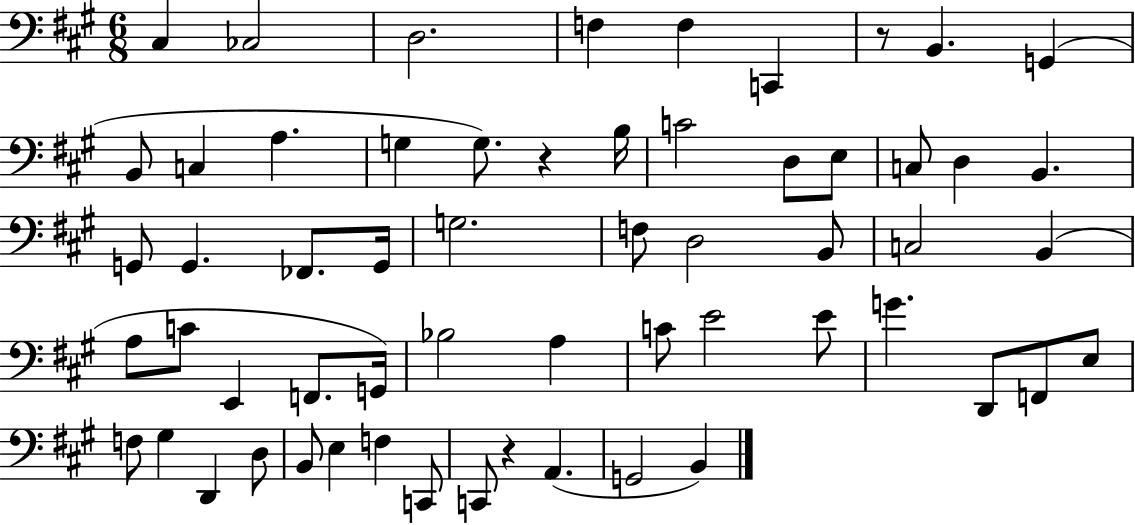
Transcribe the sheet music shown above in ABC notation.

X:1
T:
M:6/8
L:1/8
K:A clef=bass
C,2 _C,4 | D,6 | =F,2 =F,2 =C,,2 | z B,,3 (=G,,2 |
B,, =C,2 A,3 | =G,2 =G,3/2) z2 B,/2 | =C4 D, E, | =C, D,2 B,,3 |
=G,, =G,,3 _F,,3/2 =G,,/2 | =G,6 | =F, D,4 B,, | =C,4 (B,,2 |
A, =C E,,2 =F,,3/2 =G,,/2) | _B,4 A,2 | =C E4 E | =G3 D,, =F,, E, |
=F, G,2 D,,2 D, | B,, E,2 =F,2 =C,, | =C,, z2 (A,,3 | =G,,4 B,,2) |]